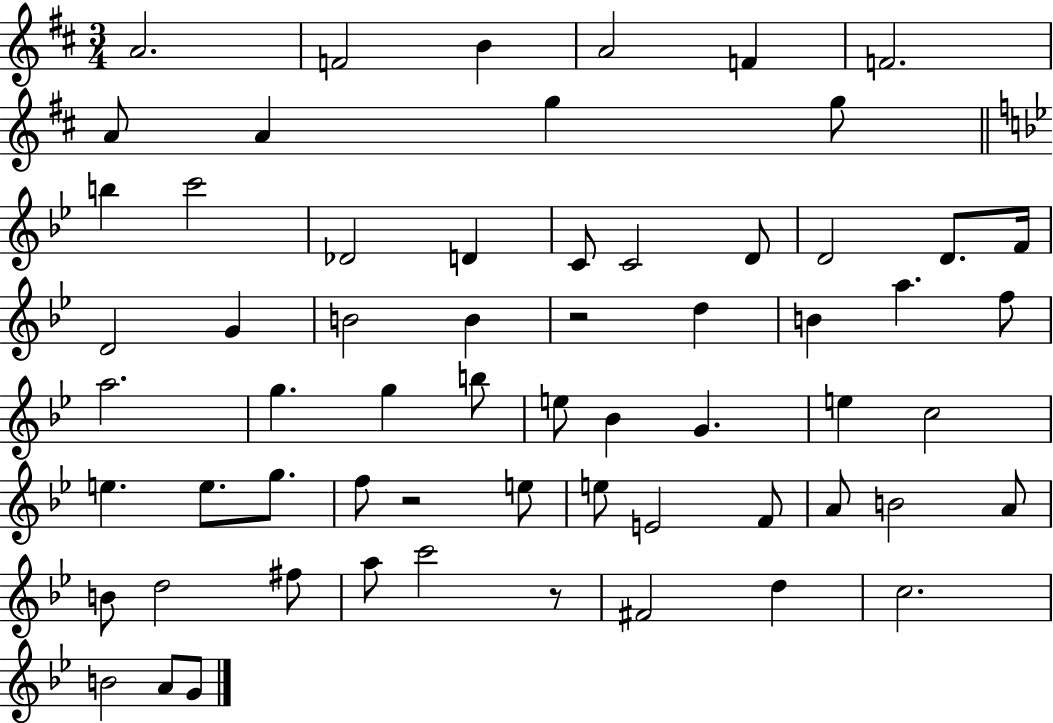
A4/h. F4/h B4/q A4/h F4/q F4/h. A4/e A4/q G5/q G5/e B5/q C6/h Db4/h D4/q C4/e C4/h D4/e D4/h D4/e. F4/s D4/h G4/q B4/h B4/q R/h D5/q B4/q A5/q. F5/e A5/h. G5/q. G5/q B5/e E5/e Bb4/q G4/q. E5/q C5/h E5/q. E5/e. G5/e. F5/e R/h E5/e E5/e E4/h F4/e A4/e B4/h A4/e B4/e D5/h F#5/e A5/e C6/h R/e F#4/h D5/q C5/h. B4/h A4/e G4/e